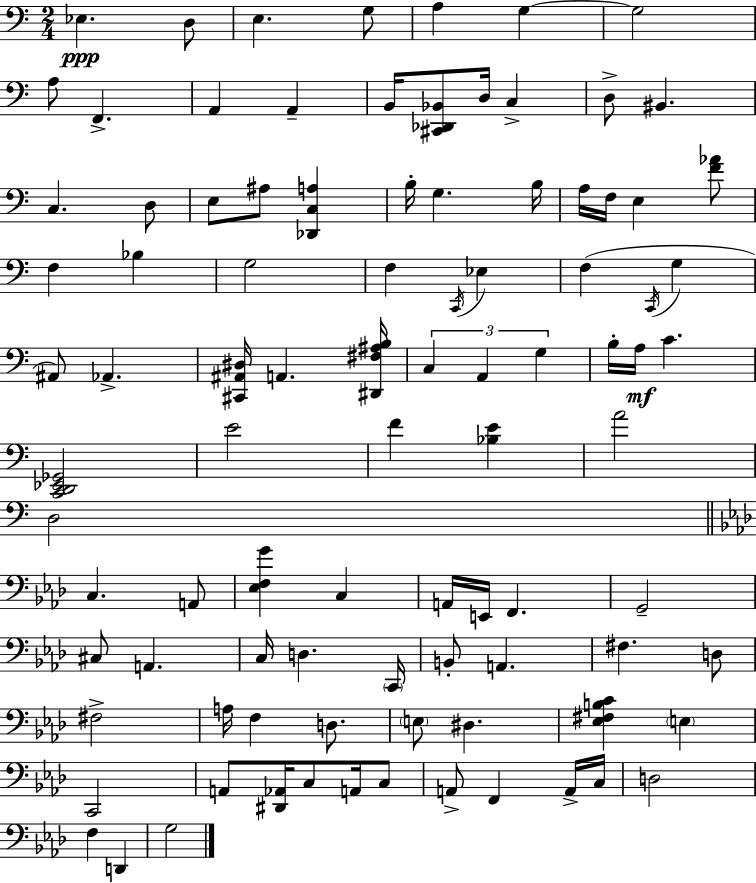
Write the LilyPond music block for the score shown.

{
  \clef bass
  \numericTimeSignature
  \time 2/4
  \key a \minor
  ees4.\ppp d8 | e4. g8 | a4 g4~ | g2 | \break a8 f,4.-> | a,4 a,4-- | b,16 <cis, des, bes,>8 d16 c4-> | d8-> bis,4. | \break c4. d8 | e8 ais8 <des, c a>4 | b16-. g4. b16 | a16 f16 e4 <f' aes'>8 | \break f4 bes4 | g2 | f4 \acciaccatura { c,16 } ees4 | f4( \acciaccatura { c,16 } g4 | \break ais,8) aes,4.-> | <cis, ais, dis>16 a,4. <dis, fis ais b>16 | \tuplet 3/2 { c4 a,4 g4 } | b16-. a16\mf c'4. | \break <c, d, ees, ges,>2 | e'2 | f'4 <bes e'>4 | a'2 | \break d2 | \bar "||" \break \key aes \major c4. a,8 | <ees f g'>4 c4 | a,16 e,16 f,4. | g,2-- | \break cis8 a,4. | c16 d4. \parenthesize c,16 | b,8-. a,4. | fis4. d8 | \break fis2-> | a16 f4 d8. | \parenthesize e8 dis4. | <ees fis b c'>4 \parenthesize e4 | \break c,2 | a,8 <dis, aes,>16 c8 a,16 c8 | a,8-> f,4 a,16-> c16 | d2 | \break f4 d,4 | g2 | \bar "|."
}